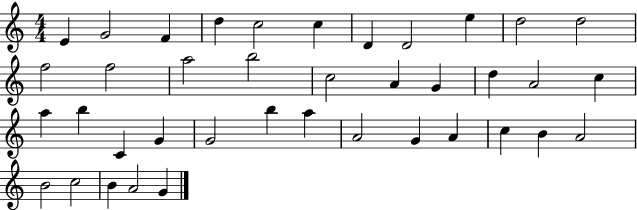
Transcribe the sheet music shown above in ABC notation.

X:1
T:
M:4/4
L:1/8
K:C
E2 G4 F2 | d2 c4 c2 | D2 D4 e2 | d4 d4 |
f4 f4 | a4 b4 | c4 A2 G2 | d2 A4 c2 |
a2 b2 C2 G2 | G4 b2 a2 | A4 G2 A2 | c2 B2 A4 |
B4 c4 | B2 A4 G2 |]